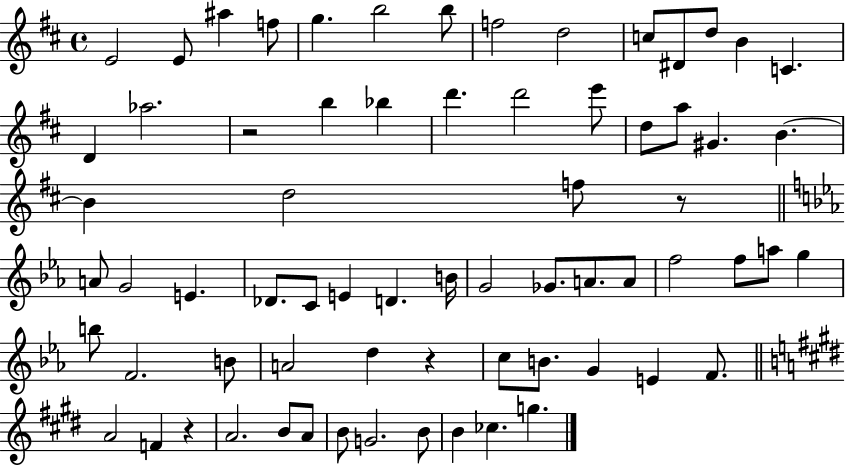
X:1
T:
M:C
L:1/8
K:D
E4 E ^a2 =f | g3 b4 b | =f4 d4 | =c ^D =d B2 =C3 |
D2 _a6 | z4 b2 _b2 | d'3 d'4 e' | d a ^G3 B3- |
B2 d4 =f z ||
K:Eb
=A G4 =E3 | _D3/2 C =E2 =D3 =B/2 | G4 _G3/2 =A3/2 =A | f4 f =a g2 |
=b F6 =B | =A4 d2 z2 | c =B3/2 G2 =E2 F3/2 ||
K:E
A4 =F2 z2 | A6 B A | B =G6 B | B2 _c3 =g3 |]